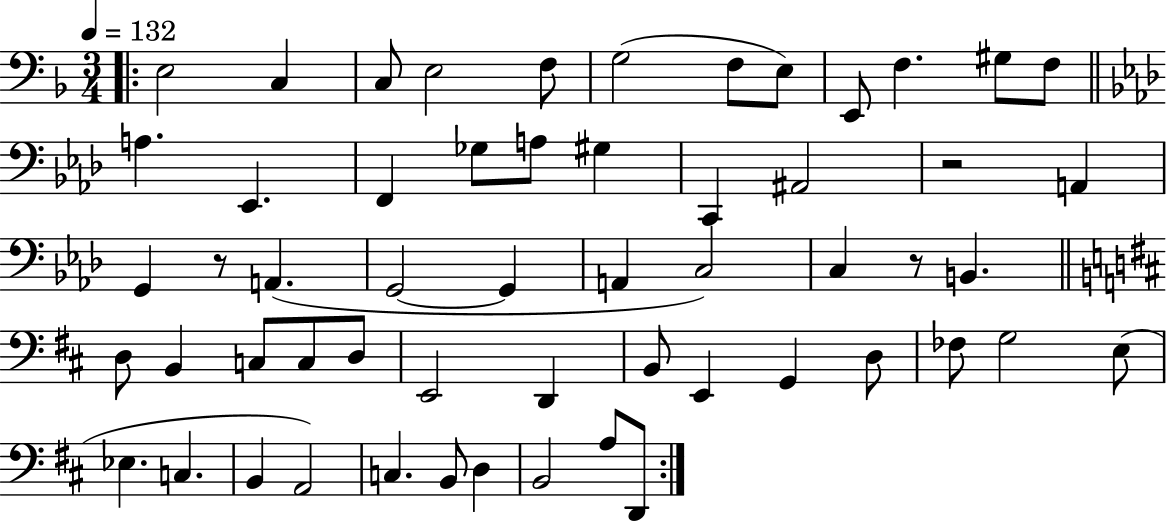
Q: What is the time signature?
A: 3/4